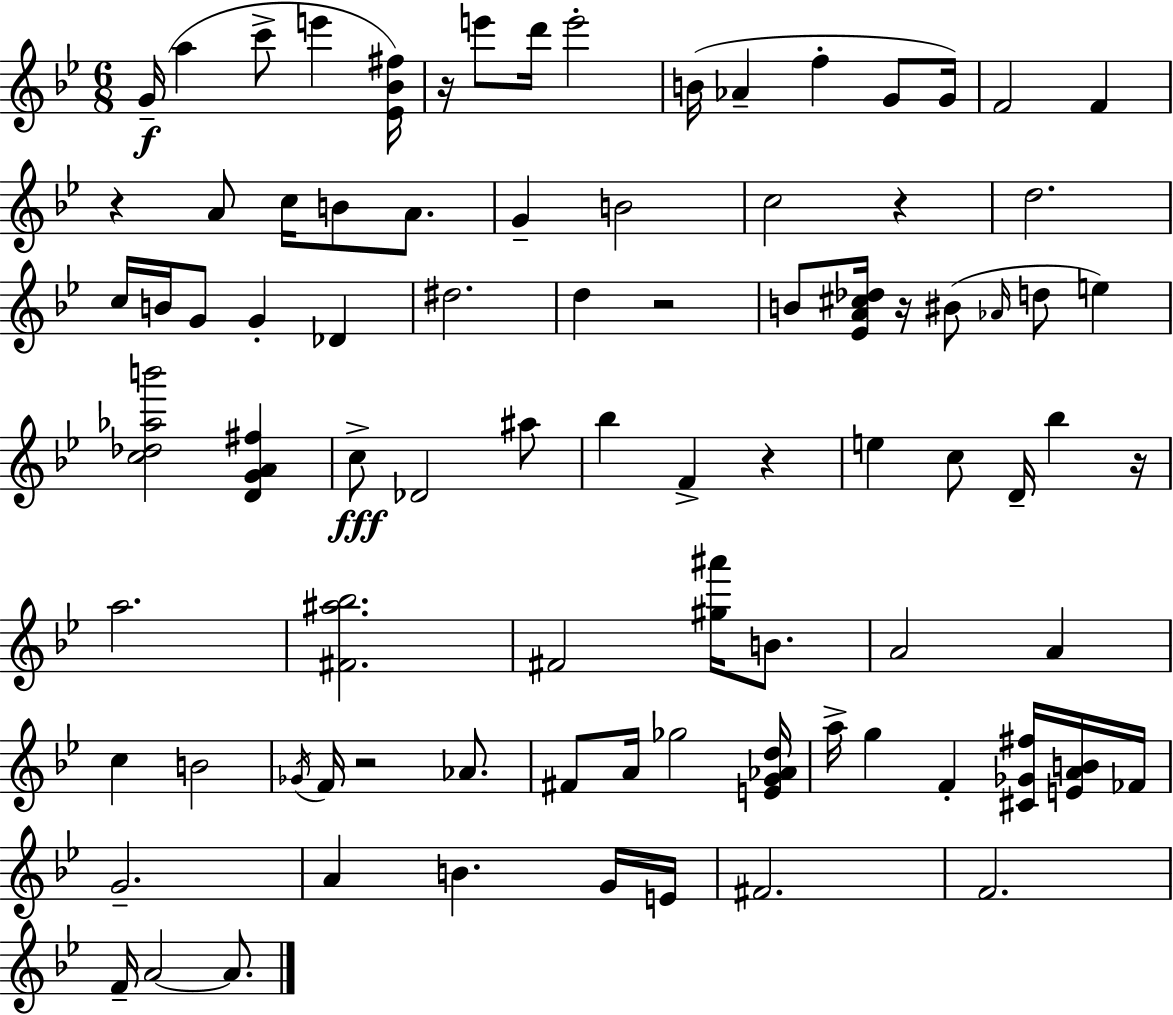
{
  \clef treble
  \numericTimeSignature
  \time 6/8
  \key g \minor
  g'16--(\f a''4 c'''8-> e'''4 <ees' bes' fis''>16) | r16 e'''8 d'''16 e'''2-. | b'16( aes'4-- f''4-. g'8 g'16) | f'2 f'4 | \break r4 a'8 c''16 b'8 a'8. | g'4-- b'2 | c''2 r4 | d''2. | \break c''16 b'16 g'8 g'4-. des'4 | dis''2. | d''4 r2 | b'8 <ees' a' cis'' des''>16 r16 bis'8( \grace { aes'16 } d''8 e''4) | \break <c'' des'' aes'' b'''>2 <d' g' a' fis''>4 | c''8->\fff des'2 ais''8 | bes''4 f'4-> r4 | e''4 c''8 d'16-- bes''4 r16 | \break a''2. | <fis' ais'' bes''>2. | fis'2 <gis'' ais'''>16 b'8. | a'2 a'4 | \break c''4 b'2 | \acciaccatura { ges'16 } f'16 r2 aes'8. | fis'8 a'16 ges''2 <e' g' aes' d''>16 | a''16-> g''4 f'4-. <cis' ges' fis''>16 <e' a' b'>16 fes'16 | \break g'2.-- | a'4 b'4. g'16 e'16 | fis'2. | f'2. | \break f'16-- a'2~ a'8. | \bar "|."
}